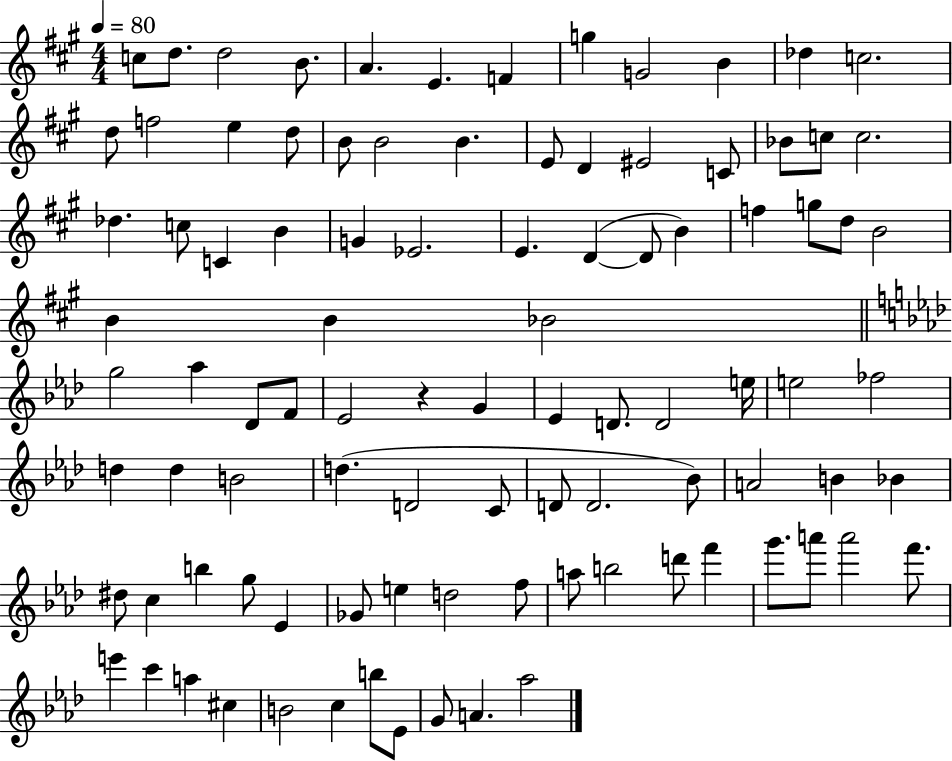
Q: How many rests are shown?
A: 1